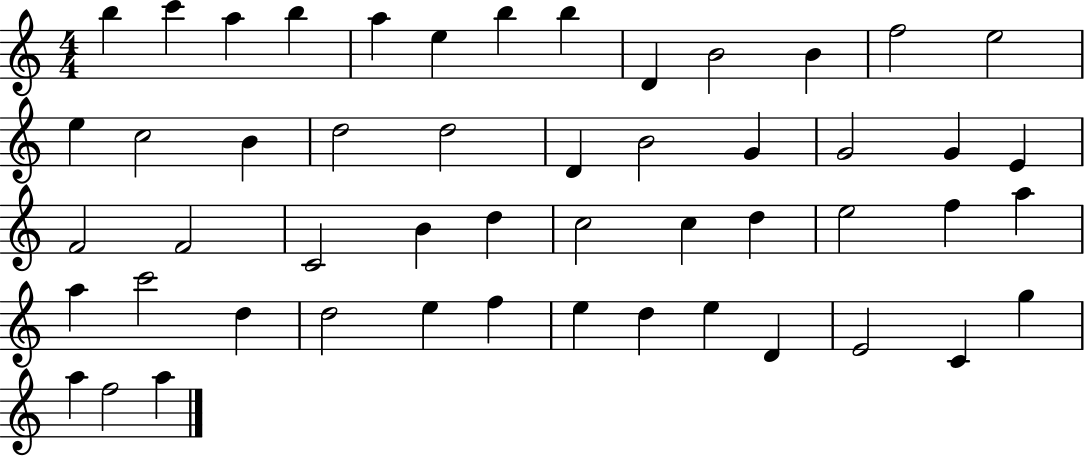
{
  \clef treble
  \numericTimeSignature
  \time 4/4
  \key c \major
  b''4 c'''4 a''4 b''4 | a''4 e''4 b''4 b''4 | d'4 b'2 b'4 | f''2 e''2 | \break e''4 c''2 b'4 | d''2 d''2 | d'4 b'2 g'4 | g'2 g'4 e'4 | \break f'2 f'2 | c'2 b'4 d''4 | c''2 c''4 d''4 | e''2 f''4 a''4 | \break a''4 c'''2 d''4 | d''2 e''4 f''4 | e''4 d''4 e''4 d'4 | e'2 c'4 g''4 | \break a''4 f''2 a''4 | \bar "|."
}